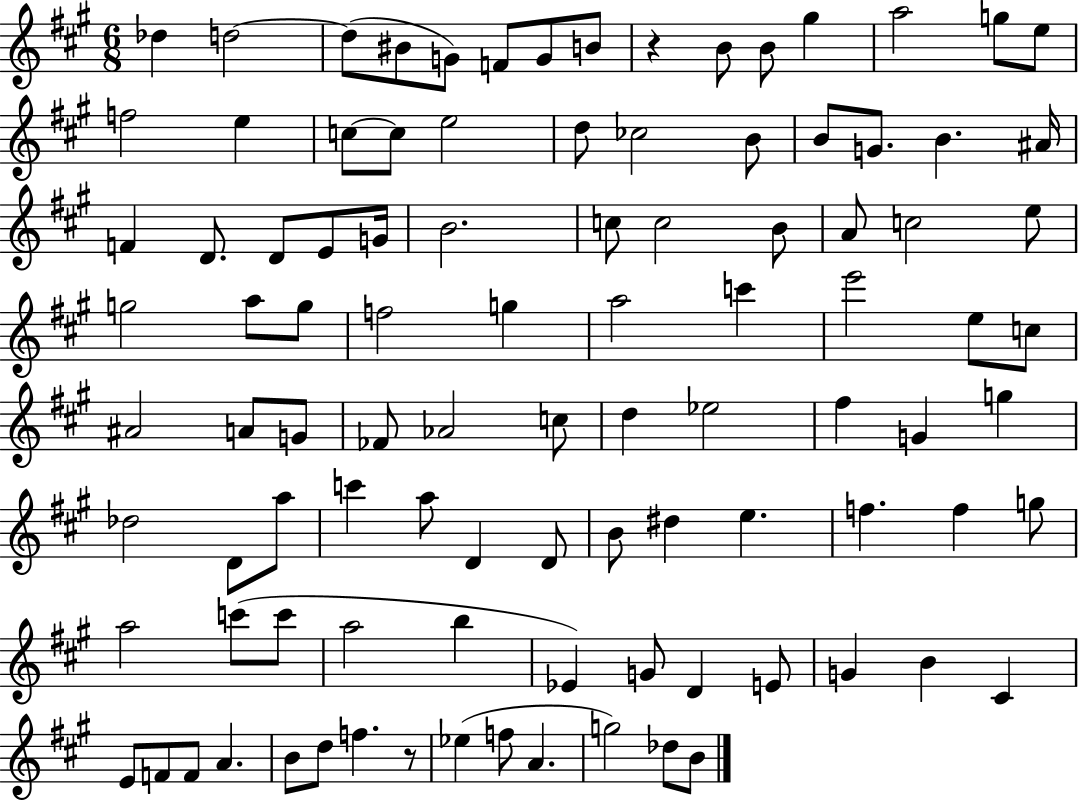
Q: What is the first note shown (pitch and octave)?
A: Db5